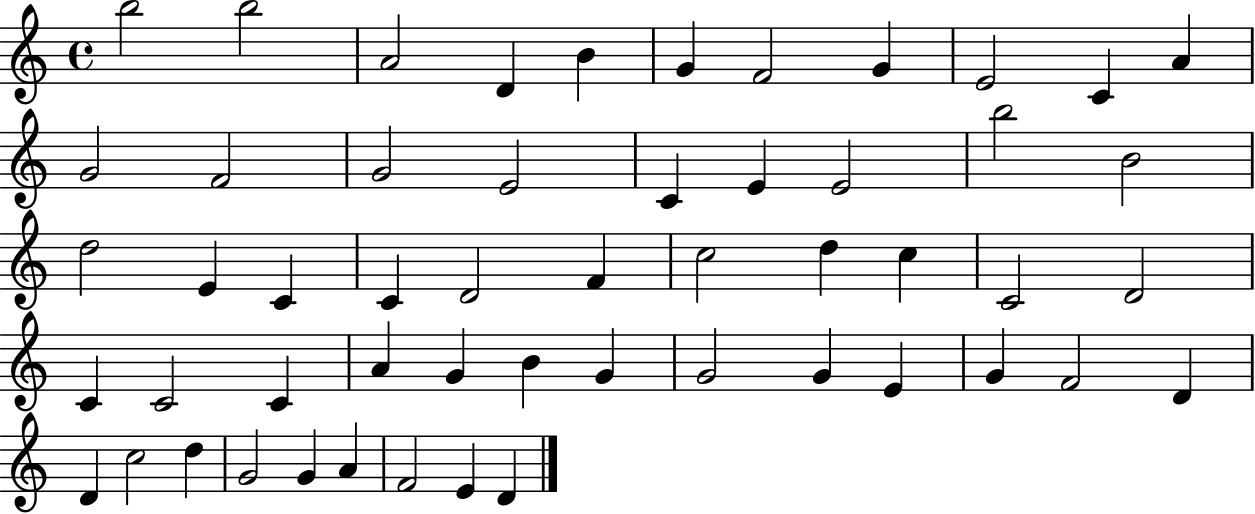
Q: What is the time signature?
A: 4/4